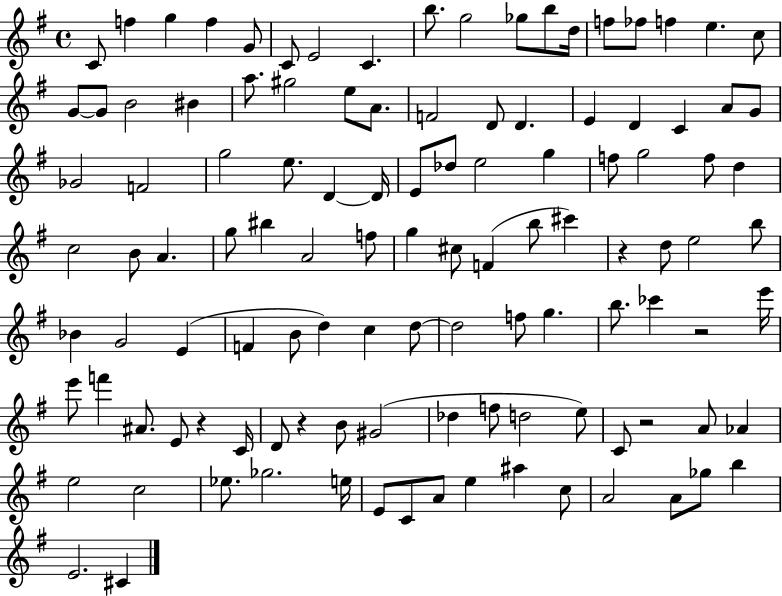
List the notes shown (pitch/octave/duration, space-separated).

C4/e F5/q G5/q F5/q G4/e C4/e E4/h C4/q. B5/e. G5/h Gb5/e B5/e D5/s F5/e Fb5/e F5/q E5/q. C5/e G4/e G4/e B4/h B#4/q A5/e. G#5/h E5/e A4/e. F4/h D4/e D4/q. E4/q D4/q C4/q A4/e G4/e Gb4/h F4/h G5/h E5/e. D4/q D4/s E4/e Db5/e E5/h G5/q F5/e G5/h F5/e D5/q C5/h B4/e A4/q. G5/e B#5/q A4/h F5/e G5/q C#5/e F4/q B5/e C#6/q R/q D5/e E5/h B5/e Bb4/q G4/h E4/q F4/q B4/e D5/q C5/q D5/e D5/h F5/e G5/q. B5/e. Cb6/q R/h E6/s E6/e F6/q A#4/e. E4/e R/q C4/s D4/e R/q B4/e G#4/h Db5/q F5/e D5/h E5/e C4/e R/h A4/e Ab4/q E5/h C5/h Eb5/e. Gb5/h. E5/s E4/e C4/e A4/e E5/q A#5/q C5/e A4/h A4/e Gb5/e B5/q E4/h. C#4/q